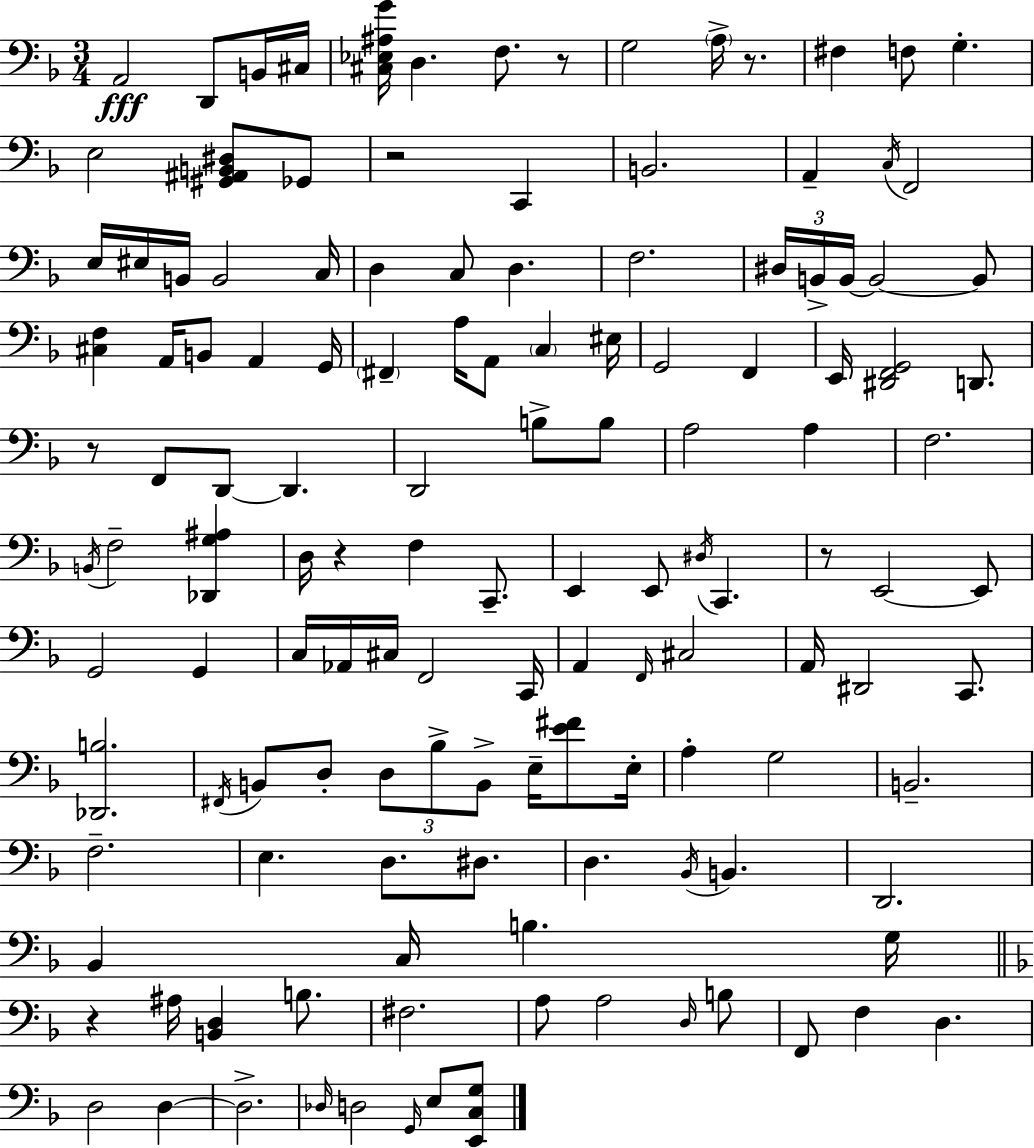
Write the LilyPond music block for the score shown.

{
  \clef bass
  \numericTimeSignature
  \time 3/4
  \key d \minor
  a,2\fff d,8 b,16 cis16 | <cis ees ais g'>16 d4. f8. r8 | g2 \parenthesize a16-> r8. | fis4 f8 g4.-. | \break e2 <gis, ais, b, dis>8 ges,8 | r2 c,4 | b,2. | a,4-- \acciaccatura { c16 } f,2 | \break e16 eis16 b,16 b,2 c16 | d4 c8 d4. | f2. | \tuplet 3/2 { dis16 b,16-> b,16~ } b,2~ b,8 | \break <cis f>4 a,16 b,8 a,4 g,16 | \parenthesize fis,4-- a16 a,8 \parenthesize c4 eis16 | g,2 f,4 | e,16 <dis, f, g,>2 d,8. | \break r8 f,8 d,8~ d,4. | d,2 b8-> b8 | a2 a4 | f2. | \break \acciaccatura { b,16 } f2-- <des, g ais>4 | d16 r4 f4 c,8.-- | e,4 e,8 \acciaccatura { dis16 } c,4. | r8 e,2~ e,8 | \break g,2 g,4 | c16 aes,16 cis16 f,2 c,16 | a,4 \grace { f,16 } cis2 | a,16 dis,2 c,8. | \break <des, b>2. | \acciaccatura { fis,16 } b,8 d8-. \tuplet 3/2 { d8 bes8-> b,8-> } e16-- <e' fis'>8 e16-. | a4-. g2 | b,2.-- | \break f2.-- | e4. d8. dis8. | d4. \acciaccatura { bes,16 } b,4. | d,2. | \break bes,4 c16 b4. g16 | \bar "||" \break \key d \minor r4 ais16 <b, d>4 b8. | fis2. | a8 a2 \grace { d16 } b8 | f,8 f4 d4. | \break d2 d4~ | d2.-> | \grace { des16 } d2 \grace { g,16 } e8 <e, c g>8 | \bar "|."
}